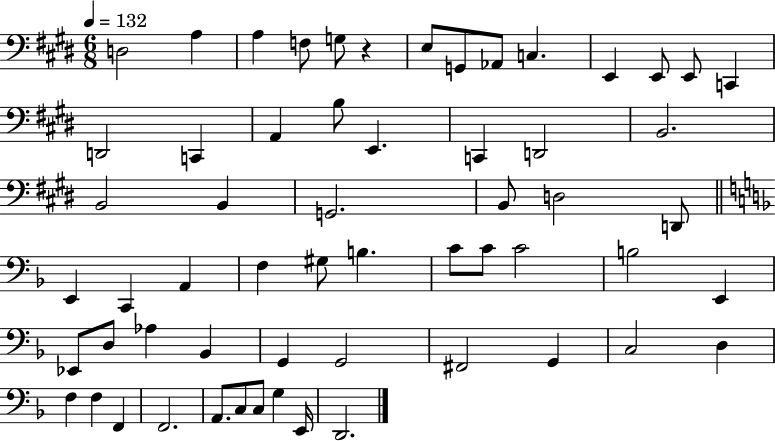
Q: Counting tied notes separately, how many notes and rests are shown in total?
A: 59